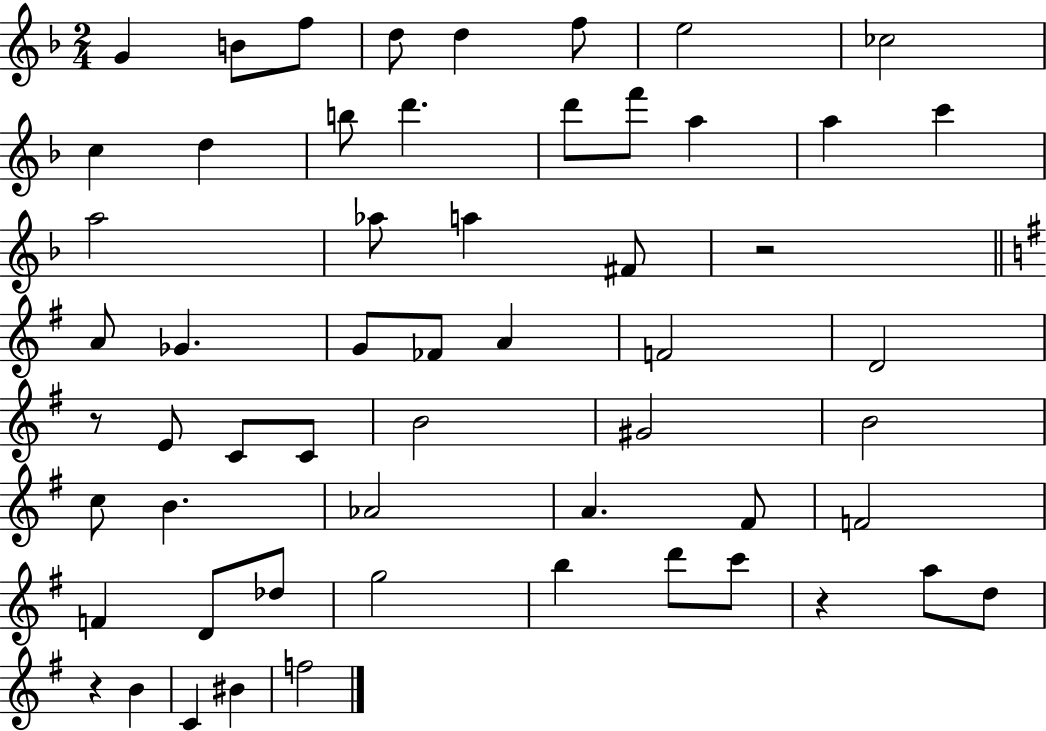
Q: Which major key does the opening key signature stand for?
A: F major